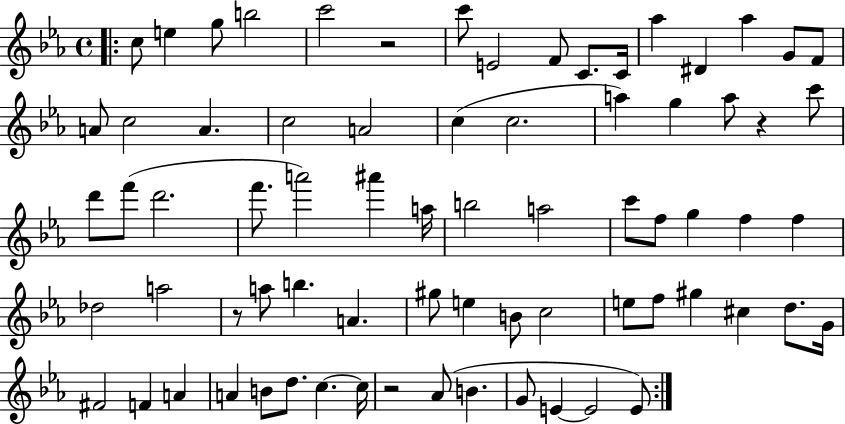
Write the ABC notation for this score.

X:1
T:
M:C
L:1/8
K:Eb
|: c =e2 g =b4 | c'4 z4 | c' =E4 F C3/2 C/2 | a2 ^D2 a2 G F |
=A c4 =A3 | c4 =A4 | (c2 c6 | =a2) g2 =a z2 c' |
d' (f' d'6 | f'3/2 =a'4) ^a'2 =a/2 | =b4 =a4 | c' f g2 f2 f2 |
_d4 =a4 | z =a =b3 =A3 | ^g =e2 =B c4 | =e f ^g2 ^c2 d3/2 =G/2 |
^F4 =F2 =A2 | =A2 =B d3/2 c3- c/2 | z4 (A =B3 | G =E2- =E4 =E) :|